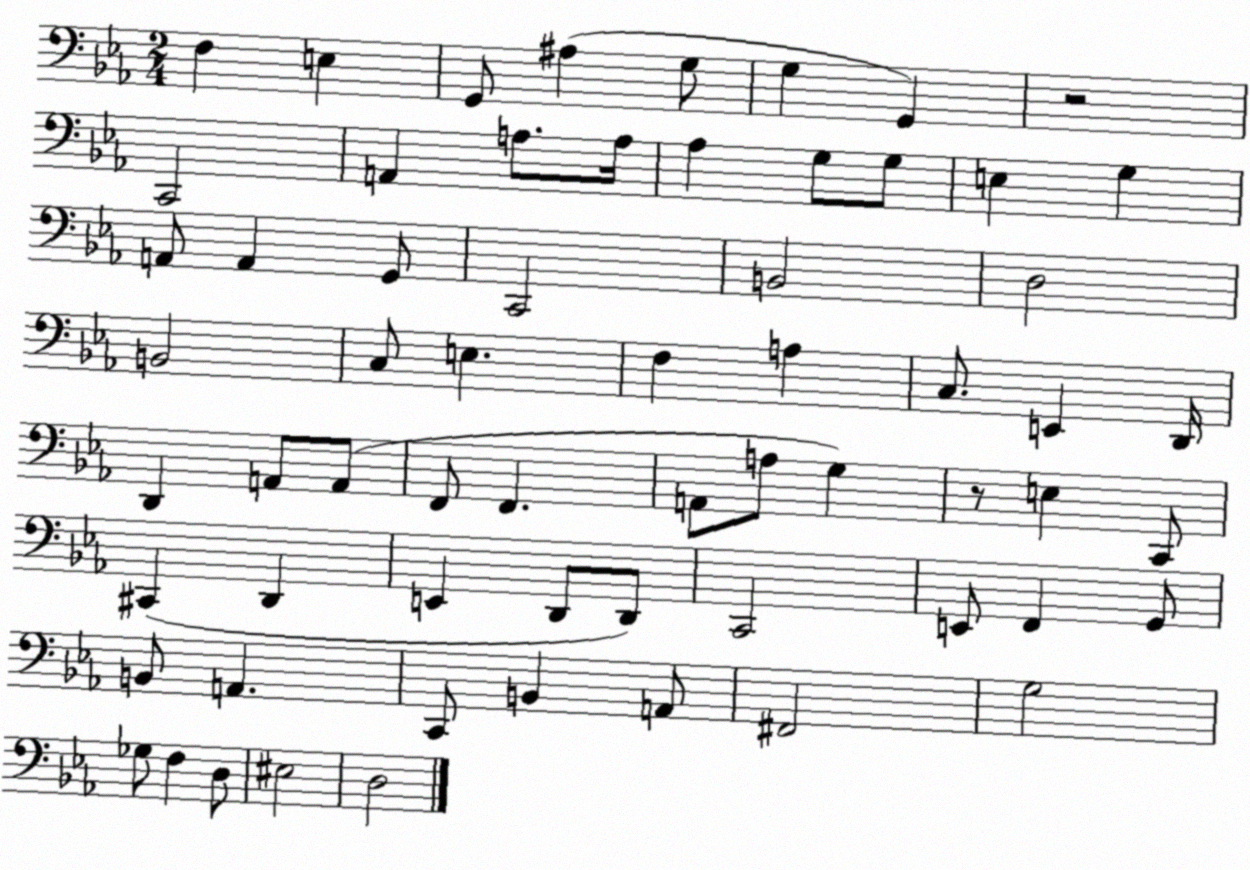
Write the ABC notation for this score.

X:1
T:
M:2/4
L:1/8
K:Eb clef=bass
F,2 =E,2 | G,, (^A,2 G, | G,2 G,,2) | z4 |
C,,4 | =A,,2 =A,3/2 =A,/2 | A,2 G, G, | =E,2 G,2 |
=A,, =A,,2 G,, | C,,4 | =B,,4 | D,4 |
=B,,4 | C, =E,3 | F,2 =A,2 | C,3/2 =E,,2 D,,/2 |
D,,2 =A,, (=A,, | F,, F,,3 | =A,, =A, G,2) | z =E,2 C,, |
(^C,,2 D,,2 | =E,,2 D,, D,,) | C,,4 | =E,, F,,2 G,, |
=B,, =A,,3 | C,, =B,,2 =A,, | ^F,,4 | G,4 |
_G, F,2 D, | ^E,4 | D,4 |]